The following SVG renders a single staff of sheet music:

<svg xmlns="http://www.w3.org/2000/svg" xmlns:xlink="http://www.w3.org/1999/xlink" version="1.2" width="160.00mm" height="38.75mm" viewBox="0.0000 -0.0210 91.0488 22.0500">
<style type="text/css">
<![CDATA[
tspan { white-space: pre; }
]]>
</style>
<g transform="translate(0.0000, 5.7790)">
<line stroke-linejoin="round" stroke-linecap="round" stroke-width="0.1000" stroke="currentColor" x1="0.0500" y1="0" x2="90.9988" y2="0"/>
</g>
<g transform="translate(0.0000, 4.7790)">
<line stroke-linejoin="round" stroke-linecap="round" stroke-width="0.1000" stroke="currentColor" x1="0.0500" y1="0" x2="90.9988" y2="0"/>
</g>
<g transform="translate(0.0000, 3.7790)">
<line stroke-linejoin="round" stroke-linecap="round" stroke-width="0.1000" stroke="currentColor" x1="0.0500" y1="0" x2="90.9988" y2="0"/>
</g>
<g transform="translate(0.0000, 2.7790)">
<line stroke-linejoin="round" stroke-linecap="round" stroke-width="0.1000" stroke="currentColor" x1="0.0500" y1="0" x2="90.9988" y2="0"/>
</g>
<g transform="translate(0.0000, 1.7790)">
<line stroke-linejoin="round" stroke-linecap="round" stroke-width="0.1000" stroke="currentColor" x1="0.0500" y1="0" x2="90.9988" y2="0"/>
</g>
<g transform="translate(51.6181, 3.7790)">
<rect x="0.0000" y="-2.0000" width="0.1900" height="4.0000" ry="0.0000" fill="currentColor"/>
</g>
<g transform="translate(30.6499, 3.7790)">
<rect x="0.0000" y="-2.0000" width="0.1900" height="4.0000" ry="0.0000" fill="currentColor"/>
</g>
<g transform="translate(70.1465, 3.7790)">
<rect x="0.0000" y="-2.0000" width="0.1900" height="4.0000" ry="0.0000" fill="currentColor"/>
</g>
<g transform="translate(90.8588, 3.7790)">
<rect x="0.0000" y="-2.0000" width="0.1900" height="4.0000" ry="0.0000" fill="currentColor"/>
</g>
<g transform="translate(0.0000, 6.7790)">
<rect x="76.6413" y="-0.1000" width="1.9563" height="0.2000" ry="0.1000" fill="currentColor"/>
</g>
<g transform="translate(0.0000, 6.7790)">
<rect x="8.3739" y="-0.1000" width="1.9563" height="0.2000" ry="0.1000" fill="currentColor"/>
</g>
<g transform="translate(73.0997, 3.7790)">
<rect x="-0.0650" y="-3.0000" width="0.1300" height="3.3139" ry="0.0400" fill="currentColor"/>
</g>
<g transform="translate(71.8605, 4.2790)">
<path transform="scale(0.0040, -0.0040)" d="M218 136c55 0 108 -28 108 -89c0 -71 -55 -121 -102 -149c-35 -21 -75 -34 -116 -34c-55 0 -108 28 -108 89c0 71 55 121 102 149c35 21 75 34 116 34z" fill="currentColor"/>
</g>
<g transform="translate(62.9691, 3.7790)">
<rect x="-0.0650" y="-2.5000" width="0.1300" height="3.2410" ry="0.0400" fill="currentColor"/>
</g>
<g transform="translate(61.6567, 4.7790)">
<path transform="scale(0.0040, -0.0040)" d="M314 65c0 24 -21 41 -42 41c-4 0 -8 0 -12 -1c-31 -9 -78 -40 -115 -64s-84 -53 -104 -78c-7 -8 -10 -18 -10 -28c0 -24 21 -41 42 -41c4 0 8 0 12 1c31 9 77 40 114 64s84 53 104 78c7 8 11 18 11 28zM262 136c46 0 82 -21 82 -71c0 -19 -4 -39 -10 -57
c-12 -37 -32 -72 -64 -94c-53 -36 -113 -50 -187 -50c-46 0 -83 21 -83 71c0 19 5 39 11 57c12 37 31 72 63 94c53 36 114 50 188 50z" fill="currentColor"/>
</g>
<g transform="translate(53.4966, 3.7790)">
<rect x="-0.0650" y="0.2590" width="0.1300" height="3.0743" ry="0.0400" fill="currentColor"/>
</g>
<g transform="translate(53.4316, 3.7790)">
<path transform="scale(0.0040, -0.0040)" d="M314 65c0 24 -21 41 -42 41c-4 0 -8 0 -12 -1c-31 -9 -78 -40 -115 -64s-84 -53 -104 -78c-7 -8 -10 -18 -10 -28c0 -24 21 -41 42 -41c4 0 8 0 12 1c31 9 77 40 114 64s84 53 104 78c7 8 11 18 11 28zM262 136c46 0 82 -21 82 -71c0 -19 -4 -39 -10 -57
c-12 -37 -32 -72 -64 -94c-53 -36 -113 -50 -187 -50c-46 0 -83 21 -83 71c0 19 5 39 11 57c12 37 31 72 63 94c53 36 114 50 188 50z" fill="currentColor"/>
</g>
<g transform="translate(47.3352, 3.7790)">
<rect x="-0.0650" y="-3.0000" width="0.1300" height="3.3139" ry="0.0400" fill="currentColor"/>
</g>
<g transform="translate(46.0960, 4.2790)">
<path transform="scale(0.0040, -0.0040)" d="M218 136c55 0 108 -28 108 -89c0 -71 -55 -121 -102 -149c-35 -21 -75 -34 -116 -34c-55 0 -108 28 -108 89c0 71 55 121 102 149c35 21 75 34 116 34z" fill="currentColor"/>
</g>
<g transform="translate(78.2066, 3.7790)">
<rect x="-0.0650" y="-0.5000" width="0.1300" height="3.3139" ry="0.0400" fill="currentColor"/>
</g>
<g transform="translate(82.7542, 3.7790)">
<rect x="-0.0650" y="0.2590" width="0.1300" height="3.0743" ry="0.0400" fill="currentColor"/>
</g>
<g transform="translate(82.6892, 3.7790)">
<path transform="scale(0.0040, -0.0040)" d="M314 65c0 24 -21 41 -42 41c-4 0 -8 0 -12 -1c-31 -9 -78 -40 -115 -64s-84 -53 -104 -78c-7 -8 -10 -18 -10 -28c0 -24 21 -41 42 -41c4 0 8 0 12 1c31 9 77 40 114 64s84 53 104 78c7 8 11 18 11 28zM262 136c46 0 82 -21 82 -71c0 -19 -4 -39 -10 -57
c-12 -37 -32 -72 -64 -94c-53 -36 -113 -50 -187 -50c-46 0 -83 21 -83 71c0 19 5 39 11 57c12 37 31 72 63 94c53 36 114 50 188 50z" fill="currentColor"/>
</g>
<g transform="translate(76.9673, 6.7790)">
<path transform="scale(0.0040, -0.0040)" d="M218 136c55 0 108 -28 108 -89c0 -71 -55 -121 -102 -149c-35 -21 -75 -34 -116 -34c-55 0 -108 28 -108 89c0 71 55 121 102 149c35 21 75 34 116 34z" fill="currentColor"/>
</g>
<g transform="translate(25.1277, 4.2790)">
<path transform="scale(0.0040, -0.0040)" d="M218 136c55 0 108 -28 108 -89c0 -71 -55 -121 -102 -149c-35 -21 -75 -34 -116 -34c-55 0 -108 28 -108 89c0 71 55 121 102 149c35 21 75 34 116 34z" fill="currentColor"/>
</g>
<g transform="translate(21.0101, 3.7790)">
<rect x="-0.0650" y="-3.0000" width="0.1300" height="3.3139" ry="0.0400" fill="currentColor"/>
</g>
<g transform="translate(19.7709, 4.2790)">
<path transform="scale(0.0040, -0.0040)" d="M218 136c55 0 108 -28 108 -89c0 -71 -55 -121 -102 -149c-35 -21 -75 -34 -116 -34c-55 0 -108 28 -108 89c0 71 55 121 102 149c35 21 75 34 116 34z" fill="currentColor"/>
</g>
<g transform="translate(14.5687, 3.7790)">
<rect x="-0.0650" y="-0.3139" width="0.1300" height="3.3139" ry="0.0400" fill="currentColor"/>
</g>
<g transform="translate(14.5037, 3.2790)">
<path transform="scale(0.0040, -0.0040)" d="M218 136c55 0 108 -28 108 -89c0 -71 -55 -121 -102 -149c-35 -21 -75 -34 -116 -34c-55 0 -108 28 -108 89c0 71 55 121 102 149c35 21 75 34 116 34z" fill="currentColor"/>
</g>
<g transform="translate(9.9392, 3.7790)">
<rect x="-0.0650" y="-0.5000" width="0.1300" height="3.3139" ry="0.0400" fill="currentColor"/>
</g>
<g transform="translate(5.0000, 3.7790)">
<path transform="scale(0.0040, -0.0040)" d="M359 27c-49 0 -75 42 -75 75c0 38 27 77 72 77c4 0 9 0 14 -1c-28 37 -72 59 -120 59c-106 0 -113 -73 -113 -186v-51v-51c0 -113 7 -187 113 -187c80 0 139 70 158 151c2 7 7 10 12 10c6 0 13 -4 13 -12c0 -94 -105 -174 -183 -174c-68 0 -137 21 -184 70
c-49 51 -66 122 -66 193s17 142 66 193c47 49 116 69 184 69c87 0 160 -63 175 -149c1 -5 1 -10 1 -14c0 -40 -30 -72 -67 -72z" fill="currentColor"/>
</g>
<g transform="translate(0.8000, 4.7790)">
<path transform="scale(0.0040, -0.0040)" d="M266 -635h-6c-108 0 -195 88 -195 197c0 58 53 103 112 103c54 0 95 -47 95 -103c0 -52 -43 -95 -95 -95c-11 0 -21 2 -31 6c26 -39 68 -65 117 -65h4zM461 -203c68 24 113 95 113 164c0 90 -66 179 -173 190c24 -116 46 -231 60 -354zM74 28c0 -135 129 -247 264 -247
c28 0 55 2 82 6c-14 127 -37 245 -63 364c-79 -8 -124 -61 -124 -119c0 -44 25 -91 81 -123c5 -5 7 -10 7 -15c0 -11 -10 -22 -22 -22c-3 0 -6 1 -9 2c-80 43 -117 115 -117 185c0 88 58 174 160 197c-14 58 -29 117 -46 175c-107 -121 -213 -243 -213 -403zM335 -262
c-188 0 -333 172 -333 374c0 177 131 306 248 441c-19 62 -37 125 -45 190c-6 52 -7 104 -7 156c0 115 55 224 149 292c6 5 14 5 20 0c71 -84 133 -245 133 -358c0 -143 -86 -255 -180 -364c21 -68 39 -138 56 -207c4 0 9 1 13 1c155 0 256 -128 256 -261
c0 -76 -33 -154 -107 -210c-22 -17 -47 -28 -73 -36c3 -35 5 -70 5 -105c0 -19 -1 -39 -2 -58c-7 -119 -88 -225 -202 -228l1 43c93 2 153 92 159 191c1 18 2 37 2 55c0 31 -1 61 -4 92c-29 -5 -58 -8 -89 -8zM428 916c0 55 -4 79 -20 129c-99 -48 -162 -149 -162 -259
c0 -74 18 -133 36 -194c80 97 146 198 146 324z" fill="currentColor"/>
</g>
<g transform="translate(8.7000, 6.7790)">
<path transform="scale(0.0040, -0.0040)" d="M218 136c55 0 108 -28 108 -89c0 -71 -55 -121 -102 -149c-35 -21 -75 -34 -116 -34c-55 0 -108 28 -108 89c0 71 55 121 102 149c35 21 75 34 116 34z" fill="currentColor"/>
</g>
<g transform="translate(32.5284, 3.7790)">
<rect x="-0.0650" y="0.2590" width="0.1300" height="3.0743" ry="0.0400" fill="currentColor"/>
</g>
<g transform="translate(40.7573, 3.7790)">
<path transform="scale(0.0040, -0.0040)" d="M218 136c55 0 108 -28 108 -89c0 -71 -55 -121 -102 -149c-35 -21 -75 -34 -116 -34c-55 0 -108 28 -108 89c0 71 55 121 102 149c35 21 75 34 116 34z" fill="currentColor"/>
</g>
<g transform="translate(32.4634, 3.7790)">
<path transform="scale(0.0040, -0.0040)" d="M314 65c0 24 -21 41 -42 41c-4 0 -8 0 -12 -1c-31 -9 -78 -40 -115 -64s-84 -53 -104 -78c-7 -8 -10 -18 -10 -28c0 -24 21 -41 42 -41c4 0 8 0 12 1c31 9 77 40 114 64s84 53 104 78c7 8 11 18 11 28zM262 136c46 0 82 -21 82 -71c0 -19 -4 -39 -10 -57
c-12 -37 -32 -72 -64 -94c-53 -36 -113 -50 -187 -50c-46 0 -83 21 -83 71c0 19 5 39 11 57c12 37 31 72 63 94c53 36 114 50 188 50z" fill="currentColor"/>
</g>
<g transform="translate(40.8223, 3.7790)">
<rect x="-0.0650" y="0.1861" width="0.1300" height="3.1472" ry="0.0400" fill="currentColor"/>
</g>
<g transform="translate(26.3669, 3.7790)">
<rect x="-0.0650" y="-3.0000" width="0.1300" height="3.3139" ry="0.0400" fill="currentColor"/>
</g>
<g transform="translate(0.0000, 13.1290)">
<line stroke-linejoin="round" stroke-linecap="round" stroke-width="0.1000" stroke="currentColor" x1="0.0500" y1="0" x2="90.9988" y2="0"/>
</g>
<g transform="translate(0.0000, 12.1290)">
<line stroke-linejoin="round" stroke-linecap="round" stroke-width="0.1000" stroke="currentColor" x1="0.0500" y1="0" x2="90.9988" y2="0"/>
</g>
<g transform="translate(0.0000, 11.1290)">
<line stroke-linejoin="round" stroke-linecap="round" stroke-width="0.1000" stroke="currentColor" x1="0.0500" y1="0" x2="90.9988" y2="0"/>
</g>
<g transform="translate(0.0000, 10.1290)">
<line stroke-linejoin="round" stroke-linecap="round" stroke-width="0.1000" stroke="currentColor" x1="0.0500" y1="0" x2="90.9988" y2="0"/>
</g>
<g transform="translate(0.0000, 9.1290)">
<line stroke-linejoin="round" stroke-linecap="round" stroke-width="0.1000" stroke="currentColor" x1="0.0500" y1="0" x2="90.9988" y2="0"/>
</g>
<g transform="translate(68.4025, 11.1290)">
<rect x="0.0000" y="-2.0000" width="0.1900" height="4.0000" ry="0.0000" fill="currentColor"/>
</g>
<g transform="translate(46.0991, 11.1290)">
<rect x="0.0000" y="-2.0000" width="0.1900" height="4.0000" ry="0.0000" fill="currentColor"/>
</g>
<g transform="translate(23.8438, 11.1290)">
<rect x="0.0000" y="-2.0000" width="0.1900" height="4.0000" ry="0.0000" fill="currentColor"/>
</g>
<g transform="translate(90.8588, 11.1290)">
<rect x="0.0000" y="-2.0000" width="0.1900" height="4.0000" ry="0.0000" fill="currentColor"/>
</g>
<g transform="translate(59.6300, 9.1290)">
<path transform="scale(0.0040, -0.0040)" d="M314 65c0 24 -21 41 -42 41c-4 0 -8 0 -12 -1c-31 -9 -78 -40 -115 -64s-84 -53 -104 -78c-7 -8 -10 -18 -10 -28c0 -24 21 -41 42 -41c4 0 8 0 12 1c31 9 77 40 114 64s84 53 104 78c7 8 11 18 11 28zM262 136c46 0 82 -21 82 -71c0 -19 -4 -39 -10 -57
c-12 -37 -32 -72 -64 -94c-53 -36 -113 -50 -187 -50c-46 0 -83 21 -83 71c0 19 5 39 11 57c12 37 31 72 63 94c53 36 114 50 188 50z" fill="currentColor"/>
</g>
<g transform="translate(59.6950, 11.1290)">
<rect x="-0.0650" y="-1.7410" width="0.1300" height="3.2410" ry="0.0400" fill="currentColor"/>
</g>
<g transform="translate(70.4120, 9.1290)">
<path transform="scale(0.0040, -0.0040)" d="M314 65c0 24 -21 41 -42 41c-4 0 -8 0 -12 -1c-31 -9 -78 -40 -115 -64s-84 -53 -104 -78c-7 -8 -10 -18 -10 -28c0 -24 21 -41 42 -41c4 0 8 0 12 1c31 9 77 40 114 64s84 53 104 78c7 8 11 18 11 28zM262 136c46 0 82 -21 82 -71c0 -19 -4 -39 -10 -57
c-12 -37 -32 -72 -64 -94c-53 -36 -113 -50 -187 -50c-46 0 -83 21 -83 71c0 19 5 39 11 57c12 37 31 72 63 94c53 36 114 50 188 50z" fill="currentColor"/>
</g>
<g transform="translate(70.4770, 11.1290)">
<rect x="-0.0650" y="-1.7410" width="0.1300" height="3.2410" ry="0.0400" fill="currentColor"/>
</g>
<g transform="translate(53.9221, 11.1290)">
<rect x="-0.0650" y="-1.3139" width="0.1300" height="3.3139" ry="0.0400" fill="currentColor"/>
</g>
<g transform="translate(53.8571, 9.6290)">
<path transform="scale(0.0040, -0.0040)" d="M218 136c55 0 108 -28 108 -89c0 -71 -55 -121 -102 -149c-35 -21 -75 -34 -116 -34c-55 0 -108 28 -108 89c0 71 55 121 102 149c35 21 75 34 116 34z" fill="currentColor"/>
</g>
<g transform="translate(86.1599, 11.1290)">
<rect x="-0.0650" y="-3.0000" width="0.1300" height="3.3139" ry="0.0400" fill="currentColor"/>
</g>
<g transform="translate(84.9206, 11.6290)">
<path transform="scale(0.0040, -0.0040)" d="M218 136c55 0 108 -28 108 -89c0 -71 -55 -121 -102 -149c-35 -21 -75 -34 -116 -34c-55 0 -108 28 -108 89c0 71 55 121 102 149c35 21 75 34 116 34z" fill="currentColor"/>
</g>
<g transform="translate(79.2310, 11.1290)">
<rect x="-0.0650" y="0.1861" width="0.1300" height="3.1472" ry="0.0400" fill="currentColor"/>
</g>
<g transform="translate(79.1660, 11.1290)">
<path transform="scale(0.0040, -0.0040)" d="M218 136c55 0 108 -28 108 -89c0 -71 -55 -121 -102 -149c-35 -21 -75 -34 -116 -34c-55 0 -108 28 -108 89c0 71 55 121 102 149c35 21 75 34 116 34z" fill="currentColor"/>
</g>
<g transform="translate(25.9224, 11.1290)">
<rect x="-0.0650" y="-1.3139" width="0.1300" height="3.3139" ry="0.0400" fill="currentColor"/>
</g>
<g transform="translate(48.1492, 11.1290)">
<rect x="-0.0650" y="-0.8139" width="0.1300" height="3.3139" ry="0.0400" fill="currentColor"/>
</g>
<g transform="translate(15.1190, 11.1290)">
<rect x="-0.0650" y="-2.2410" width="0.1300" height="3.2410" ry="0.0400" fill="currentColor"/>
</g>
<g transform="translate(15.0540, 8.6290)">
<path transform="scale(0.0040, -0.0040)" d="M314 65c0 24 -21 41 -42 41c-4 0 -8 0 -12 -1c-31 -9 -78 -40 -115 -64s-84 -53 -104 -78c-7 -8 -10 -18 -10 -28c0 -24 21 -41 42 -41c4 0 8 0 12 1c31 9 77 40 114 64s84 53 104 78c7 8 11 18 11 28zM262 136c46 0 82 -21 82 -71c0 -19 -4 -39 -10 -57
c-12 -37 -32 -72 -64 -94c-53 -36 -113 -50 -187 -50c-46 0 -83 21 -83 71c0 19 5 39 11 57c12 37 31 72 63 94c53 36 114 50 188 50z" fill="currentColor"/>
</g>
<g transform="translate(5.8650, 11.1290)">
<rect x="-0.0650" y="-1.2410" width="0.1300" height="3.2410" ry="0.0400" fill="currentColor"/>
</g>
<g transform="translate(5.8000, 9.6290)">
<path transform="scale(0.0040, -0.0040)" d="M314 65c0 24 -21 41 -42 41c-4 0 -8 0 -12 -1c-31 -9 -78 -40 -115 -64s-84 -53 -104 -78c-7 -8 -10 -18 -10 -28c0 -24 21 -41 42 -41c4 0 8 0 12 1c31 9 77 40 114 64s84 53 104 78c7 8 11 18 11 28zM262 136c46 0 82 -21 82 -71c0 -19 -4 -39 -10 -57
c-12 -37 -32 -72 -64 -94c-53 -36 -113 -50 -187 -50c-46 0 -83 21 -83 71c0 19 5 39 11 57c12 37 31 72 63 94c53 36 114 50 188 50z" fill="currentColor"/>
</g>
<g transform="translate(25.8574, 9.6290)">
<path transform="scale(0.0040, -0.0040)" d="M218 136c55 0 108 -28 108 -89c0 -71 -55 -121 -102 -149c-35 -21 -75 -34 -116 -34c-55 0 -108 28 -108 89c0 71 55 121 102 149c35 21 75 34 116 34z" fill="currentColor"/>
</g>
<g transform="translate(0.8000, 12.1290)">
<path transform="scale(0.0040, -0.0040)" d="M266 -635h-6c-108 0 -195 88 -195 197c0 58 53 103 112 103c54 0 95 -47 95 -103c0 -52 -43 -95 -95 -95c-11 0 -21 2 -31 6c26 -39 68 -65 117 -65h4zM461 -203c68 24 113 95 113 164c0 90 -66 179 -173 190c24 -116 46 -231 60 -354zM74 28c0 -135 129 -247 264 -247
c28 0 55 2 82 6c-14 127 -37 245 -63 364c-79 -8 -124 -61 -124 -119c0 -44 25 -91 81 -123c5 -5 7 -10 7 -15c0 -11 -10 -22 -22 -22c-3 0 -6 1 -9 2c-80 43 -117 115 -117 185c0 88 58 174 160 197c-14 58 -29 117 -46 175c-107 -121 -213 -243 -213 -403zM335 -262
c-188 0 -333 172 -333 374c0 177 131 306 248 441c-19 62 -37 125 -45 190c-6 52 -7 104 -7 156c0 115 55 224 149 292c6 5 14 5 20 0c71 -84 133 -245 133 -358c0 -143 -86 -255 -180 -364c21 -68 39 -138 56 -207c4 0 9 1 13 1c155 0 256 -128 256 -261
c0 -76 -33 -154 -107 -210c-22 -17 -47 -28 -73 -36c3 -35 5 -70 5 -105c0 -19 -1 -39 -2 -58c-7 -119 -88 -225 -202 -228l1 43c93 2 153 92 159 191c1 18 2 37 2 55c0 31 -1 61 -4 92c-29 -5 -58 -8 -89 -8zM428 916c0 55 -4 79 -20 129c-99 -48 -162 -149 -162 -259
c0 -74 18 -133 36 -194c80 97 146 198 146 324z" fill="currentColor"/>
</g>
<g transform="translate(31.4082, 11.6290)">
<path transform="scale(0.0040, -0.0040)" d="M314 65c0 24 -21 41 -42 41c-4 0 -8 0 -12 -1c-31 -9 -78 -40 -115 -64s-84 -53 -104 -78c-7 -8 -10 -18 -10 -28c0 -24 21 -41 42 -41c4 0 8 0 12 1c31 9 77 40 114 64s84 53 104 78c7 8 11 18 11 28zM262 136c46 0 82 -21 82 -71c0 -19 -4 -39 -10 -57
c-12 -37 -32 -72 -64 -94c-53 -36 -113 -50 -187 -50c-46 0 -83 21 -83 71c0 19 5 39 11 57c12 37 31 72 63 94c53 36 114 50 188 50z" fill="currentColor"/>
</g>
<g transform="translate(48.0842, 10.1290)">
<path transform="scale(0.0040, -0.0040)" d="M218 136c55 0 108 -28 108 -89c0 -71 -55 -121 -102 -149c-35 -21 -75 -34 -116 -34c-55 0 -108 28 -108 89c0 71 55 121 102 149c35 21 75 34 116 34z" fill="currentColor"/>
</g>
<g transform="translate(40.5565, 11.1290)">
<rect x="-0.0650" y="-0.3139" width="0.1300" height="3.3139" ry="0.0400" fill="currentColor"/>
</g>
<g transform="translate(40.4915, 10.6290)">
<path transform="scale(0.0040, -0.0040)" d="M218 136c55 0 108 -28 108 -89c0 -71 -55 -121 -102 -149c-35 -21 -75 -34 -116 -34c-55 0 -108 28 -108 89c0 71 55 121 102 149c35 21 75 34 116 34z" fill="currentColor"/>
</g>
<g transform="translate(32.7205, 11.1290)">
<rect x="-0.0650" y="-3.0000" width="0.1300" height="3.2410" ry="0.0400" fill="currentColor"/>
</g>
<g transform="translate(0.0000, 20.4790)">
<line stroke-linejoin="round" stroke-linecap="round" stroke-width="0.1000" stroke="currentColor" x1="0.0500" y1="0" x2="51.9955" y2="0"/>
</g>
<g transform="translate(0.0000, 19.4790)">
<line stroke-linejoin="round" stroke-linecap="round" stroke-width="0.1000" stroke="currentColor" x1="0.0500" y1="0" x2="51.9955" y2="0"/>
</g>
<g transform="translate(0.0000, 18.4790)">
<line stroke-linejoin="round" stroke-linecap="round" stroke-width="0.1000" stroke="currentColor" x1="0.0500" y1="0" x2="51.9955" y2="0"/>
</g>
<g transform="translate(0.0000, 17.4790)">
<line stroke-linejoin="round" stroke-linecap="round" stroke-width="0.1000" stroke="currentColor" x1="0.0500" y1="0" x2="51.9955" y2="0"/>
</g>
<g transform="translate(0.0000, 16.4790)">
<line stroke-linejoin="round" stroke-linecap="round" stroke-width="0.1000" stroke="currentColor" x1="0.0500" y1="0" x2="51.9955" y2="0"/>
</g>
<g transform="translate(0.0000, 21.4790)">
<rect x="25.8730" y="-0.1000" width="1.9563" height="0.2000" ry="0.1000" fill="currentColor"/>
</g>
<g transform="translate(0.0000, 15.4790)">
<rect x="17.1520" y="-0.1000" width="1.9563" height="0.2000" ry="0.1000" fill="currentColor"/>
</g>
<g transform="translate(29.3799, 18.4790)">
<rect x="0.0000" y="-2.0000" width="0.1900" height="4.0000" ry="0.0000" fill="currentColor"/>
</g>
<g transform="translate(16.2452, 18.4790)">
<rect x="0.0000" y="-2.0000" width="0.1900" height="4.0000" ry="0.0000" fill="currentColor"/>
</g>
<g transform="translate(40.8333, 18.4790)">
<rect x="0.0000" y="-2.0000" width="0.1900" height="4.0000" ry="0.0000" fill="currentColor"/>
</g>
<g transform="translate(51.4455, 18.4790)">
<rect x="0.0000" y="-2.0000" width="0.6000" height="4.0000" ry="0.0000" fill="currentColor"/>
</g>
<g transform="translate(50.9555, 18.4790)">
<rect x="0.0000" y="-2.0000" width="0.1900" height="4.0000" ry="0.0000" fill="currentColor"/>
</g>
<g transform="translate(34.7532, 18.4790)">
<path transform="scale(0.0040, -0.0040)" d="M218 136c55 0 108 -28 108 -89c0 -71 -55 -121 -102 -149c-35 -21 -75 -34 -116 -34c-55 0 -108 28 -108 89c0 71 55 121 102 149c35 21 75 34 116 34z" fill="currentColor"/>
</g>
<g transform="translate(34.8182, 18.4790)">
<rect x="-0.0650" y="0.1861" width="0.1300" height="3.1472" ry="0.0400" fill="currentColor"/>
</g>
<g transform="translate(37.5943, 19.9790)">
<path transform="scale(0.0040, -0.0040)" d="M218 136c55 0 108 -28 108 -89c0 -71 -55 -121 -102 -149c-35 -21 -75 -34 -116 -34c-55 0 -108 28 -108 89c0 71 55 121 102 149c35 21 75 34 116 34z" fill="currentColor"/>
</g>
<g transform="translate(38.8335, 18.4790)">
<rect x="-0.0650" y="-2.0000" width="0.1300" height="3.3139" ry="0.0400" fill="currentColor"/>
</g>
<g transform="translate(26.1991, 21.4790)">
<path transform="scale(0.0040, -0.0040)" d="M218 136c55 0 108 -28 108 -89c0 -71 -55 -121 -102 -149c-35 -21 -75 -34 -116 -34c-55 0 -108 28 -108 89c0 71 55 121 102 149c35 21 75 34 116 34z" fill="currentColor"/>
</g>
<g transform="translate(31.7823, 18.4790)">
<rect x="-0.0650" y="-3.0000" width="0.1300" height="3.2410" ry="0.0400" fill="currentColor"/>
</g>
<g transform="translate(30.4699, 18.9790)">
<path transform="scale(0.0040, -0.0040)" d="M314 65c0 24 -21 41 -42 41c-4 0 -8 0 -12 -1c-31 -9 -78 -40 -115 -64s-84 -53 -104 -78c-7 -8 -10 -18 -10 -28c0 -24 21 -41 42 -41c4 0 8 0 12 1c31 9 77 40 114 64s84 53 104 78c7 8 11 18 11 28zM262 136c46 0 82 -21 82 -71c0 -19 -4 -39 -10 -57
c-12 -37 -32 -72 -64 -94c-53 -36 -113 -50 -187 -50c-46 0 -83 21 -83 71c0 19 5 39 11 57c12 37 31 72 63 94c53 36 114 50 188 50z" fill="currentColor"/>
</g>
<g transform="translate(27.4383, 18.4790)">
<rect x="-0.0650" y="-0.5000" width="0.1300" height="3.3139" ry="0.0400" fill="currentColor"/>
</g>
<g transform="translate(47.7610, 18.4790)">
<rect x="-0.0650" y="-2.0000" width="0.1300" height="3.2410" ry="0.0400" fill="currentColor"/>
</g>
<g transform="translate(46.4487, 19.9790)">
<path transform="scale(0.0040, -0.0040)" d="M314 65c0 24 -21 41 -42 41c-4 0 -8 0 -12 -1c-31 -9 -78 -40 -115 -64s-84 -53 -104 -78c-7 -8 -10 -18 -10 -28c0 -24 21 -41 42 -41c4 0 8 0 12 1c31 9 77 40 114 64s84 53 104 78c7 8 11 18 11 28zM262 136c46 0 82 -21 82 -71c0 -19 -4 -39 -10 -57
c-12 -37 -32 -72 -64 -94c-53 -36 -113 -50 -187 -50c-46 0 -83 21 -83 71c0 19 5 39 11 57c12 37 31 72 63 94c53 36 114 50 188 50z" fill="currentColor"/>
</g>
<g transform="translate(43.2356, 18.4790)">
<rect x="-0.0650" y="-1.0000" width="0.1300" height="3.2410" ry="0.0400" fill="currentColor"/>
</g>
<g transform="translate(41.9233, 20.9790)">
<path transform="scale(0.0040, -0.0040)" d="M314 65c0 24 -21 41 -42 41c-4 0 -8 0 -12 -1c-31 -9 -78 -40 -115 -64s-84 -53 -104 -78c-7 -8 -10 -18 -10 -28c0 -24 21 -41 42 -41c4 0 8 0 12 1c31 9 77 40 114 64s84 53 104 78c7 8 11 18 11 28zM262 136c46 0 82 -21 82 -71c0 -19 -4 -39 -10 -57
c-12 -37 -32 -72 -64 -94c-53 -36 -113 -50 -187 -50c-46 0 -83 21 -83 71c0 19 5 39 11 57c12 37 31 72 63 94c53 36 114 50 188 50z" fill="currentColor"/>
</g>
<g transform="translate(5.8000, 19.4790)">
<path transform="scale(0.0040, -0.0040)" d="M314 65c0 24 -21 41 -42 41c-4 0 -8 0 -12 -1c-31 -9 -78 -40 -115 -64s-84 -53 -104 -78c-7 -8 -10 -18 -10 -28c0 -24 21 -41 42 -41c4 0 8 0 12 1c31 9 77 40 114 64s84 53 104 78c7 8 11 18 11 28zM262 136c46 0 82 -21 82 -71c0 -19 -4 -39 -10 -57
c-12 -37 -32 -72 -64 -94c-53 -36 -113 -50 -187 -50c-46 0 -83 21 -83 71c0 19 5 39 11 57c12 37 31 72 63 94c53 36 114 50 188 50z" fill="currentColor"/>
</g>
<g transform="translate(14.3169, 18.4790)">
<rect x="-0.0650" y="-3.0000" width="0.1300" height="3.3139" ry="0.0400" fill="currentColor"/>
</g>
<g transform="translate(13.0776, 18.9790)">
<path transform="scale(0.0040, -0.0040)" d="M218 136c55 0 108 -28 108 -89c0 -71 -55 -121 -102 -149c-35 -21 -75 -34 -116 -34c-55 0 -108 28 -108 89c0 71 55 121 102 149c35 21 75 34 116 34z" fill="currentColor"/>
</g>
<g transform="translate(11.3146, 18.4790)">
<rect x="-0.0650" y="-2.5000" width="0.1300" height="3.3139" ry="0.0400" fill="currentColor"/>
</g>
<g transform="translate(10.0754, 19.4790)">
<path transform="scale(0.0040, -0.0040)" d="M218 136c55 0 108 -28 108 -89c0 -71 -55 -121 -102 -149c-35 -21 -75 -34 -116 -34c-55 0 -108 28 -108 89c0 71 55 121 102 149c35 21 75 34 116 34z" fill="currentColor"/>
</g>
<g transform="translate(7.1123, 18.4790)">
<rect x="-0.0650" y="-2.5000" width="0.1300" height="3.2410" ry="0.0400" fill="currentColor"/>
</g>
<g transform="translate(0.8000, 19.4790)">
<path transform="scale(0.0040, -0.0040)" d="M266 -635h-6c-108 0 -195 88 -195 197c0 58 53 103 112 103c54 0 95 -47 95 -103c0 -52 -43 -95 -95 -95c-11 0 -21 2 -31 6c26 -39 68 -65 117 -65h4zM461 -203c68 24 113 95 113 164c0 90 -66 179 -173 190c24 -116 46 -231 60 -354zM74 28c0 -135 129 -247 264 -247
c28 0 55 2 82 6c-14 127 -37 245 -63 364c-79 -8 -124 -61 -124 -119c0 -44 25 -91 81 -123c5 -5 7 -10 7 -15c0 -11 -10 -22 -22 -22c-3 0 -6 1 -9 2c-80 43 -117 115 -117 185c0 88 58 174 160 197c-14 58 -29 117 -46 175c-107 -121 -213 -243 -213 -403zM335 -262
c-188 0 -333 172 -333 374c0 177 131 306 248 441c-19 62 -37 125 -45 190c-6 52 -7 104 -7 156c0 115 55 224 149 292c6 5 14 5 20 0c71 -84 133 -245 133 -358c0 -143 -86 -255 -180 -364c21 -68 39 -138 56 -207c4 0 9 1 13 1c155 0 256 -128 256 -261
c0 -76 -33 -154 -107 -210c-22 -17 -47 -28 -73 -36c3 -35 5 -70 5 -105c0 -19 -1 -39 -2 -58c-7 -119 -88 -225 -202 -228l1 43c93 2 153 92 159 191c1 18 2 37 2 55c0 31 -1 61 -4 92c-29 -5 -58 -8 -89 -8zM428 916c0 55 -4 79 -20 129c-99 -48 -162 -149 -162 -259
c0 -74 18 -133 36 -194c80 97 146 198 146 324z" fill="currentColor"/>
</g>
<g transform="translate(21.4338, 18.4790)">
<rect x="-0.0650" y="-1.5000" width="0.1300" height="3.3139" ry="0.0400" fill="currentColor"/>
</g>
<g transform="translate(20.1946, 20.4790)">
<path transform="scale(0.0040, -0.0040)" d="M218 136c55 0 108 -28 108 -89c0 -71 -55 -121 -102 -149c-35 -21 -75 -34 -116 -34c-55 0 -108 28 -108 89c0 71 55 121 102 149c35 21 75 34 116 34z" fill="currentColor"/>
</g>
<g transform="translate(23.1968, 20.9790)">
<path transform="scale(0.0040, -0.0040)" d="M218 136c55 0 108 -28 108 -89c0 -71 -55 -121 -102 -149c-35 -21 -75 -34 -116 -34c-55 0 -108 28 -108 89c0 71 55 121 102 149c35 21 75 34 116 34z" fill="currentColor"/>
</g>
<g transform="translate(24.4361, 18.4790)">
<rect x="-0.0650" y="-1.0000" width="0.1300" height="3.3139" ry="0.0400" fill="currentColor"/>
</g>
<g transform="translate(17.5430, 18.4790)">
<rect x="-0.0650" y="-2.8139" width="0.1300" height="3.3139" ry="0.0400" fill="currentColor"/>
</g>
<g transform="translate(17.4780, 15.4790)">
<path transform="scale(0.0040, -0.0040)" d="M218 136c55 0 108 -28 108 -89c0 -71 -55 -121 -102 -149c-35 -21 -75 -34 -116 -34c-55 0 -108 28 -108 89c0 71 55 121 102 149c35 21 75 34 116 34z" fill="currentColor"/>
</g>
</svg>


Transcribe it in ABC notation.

X:1
T:
M:C
L:1/8
K:C
C2 c2 A2 A2 | B4 B2 A2 | B4 G4 | A2 C2 B4 |
e4 g4 | e2 A4 c2 | d2 e2 f4 | f4 B2 A2 |
G4 G2 A2 | a2 E2 D2 C2 | A4 B2 F2 | D4 F4 |]